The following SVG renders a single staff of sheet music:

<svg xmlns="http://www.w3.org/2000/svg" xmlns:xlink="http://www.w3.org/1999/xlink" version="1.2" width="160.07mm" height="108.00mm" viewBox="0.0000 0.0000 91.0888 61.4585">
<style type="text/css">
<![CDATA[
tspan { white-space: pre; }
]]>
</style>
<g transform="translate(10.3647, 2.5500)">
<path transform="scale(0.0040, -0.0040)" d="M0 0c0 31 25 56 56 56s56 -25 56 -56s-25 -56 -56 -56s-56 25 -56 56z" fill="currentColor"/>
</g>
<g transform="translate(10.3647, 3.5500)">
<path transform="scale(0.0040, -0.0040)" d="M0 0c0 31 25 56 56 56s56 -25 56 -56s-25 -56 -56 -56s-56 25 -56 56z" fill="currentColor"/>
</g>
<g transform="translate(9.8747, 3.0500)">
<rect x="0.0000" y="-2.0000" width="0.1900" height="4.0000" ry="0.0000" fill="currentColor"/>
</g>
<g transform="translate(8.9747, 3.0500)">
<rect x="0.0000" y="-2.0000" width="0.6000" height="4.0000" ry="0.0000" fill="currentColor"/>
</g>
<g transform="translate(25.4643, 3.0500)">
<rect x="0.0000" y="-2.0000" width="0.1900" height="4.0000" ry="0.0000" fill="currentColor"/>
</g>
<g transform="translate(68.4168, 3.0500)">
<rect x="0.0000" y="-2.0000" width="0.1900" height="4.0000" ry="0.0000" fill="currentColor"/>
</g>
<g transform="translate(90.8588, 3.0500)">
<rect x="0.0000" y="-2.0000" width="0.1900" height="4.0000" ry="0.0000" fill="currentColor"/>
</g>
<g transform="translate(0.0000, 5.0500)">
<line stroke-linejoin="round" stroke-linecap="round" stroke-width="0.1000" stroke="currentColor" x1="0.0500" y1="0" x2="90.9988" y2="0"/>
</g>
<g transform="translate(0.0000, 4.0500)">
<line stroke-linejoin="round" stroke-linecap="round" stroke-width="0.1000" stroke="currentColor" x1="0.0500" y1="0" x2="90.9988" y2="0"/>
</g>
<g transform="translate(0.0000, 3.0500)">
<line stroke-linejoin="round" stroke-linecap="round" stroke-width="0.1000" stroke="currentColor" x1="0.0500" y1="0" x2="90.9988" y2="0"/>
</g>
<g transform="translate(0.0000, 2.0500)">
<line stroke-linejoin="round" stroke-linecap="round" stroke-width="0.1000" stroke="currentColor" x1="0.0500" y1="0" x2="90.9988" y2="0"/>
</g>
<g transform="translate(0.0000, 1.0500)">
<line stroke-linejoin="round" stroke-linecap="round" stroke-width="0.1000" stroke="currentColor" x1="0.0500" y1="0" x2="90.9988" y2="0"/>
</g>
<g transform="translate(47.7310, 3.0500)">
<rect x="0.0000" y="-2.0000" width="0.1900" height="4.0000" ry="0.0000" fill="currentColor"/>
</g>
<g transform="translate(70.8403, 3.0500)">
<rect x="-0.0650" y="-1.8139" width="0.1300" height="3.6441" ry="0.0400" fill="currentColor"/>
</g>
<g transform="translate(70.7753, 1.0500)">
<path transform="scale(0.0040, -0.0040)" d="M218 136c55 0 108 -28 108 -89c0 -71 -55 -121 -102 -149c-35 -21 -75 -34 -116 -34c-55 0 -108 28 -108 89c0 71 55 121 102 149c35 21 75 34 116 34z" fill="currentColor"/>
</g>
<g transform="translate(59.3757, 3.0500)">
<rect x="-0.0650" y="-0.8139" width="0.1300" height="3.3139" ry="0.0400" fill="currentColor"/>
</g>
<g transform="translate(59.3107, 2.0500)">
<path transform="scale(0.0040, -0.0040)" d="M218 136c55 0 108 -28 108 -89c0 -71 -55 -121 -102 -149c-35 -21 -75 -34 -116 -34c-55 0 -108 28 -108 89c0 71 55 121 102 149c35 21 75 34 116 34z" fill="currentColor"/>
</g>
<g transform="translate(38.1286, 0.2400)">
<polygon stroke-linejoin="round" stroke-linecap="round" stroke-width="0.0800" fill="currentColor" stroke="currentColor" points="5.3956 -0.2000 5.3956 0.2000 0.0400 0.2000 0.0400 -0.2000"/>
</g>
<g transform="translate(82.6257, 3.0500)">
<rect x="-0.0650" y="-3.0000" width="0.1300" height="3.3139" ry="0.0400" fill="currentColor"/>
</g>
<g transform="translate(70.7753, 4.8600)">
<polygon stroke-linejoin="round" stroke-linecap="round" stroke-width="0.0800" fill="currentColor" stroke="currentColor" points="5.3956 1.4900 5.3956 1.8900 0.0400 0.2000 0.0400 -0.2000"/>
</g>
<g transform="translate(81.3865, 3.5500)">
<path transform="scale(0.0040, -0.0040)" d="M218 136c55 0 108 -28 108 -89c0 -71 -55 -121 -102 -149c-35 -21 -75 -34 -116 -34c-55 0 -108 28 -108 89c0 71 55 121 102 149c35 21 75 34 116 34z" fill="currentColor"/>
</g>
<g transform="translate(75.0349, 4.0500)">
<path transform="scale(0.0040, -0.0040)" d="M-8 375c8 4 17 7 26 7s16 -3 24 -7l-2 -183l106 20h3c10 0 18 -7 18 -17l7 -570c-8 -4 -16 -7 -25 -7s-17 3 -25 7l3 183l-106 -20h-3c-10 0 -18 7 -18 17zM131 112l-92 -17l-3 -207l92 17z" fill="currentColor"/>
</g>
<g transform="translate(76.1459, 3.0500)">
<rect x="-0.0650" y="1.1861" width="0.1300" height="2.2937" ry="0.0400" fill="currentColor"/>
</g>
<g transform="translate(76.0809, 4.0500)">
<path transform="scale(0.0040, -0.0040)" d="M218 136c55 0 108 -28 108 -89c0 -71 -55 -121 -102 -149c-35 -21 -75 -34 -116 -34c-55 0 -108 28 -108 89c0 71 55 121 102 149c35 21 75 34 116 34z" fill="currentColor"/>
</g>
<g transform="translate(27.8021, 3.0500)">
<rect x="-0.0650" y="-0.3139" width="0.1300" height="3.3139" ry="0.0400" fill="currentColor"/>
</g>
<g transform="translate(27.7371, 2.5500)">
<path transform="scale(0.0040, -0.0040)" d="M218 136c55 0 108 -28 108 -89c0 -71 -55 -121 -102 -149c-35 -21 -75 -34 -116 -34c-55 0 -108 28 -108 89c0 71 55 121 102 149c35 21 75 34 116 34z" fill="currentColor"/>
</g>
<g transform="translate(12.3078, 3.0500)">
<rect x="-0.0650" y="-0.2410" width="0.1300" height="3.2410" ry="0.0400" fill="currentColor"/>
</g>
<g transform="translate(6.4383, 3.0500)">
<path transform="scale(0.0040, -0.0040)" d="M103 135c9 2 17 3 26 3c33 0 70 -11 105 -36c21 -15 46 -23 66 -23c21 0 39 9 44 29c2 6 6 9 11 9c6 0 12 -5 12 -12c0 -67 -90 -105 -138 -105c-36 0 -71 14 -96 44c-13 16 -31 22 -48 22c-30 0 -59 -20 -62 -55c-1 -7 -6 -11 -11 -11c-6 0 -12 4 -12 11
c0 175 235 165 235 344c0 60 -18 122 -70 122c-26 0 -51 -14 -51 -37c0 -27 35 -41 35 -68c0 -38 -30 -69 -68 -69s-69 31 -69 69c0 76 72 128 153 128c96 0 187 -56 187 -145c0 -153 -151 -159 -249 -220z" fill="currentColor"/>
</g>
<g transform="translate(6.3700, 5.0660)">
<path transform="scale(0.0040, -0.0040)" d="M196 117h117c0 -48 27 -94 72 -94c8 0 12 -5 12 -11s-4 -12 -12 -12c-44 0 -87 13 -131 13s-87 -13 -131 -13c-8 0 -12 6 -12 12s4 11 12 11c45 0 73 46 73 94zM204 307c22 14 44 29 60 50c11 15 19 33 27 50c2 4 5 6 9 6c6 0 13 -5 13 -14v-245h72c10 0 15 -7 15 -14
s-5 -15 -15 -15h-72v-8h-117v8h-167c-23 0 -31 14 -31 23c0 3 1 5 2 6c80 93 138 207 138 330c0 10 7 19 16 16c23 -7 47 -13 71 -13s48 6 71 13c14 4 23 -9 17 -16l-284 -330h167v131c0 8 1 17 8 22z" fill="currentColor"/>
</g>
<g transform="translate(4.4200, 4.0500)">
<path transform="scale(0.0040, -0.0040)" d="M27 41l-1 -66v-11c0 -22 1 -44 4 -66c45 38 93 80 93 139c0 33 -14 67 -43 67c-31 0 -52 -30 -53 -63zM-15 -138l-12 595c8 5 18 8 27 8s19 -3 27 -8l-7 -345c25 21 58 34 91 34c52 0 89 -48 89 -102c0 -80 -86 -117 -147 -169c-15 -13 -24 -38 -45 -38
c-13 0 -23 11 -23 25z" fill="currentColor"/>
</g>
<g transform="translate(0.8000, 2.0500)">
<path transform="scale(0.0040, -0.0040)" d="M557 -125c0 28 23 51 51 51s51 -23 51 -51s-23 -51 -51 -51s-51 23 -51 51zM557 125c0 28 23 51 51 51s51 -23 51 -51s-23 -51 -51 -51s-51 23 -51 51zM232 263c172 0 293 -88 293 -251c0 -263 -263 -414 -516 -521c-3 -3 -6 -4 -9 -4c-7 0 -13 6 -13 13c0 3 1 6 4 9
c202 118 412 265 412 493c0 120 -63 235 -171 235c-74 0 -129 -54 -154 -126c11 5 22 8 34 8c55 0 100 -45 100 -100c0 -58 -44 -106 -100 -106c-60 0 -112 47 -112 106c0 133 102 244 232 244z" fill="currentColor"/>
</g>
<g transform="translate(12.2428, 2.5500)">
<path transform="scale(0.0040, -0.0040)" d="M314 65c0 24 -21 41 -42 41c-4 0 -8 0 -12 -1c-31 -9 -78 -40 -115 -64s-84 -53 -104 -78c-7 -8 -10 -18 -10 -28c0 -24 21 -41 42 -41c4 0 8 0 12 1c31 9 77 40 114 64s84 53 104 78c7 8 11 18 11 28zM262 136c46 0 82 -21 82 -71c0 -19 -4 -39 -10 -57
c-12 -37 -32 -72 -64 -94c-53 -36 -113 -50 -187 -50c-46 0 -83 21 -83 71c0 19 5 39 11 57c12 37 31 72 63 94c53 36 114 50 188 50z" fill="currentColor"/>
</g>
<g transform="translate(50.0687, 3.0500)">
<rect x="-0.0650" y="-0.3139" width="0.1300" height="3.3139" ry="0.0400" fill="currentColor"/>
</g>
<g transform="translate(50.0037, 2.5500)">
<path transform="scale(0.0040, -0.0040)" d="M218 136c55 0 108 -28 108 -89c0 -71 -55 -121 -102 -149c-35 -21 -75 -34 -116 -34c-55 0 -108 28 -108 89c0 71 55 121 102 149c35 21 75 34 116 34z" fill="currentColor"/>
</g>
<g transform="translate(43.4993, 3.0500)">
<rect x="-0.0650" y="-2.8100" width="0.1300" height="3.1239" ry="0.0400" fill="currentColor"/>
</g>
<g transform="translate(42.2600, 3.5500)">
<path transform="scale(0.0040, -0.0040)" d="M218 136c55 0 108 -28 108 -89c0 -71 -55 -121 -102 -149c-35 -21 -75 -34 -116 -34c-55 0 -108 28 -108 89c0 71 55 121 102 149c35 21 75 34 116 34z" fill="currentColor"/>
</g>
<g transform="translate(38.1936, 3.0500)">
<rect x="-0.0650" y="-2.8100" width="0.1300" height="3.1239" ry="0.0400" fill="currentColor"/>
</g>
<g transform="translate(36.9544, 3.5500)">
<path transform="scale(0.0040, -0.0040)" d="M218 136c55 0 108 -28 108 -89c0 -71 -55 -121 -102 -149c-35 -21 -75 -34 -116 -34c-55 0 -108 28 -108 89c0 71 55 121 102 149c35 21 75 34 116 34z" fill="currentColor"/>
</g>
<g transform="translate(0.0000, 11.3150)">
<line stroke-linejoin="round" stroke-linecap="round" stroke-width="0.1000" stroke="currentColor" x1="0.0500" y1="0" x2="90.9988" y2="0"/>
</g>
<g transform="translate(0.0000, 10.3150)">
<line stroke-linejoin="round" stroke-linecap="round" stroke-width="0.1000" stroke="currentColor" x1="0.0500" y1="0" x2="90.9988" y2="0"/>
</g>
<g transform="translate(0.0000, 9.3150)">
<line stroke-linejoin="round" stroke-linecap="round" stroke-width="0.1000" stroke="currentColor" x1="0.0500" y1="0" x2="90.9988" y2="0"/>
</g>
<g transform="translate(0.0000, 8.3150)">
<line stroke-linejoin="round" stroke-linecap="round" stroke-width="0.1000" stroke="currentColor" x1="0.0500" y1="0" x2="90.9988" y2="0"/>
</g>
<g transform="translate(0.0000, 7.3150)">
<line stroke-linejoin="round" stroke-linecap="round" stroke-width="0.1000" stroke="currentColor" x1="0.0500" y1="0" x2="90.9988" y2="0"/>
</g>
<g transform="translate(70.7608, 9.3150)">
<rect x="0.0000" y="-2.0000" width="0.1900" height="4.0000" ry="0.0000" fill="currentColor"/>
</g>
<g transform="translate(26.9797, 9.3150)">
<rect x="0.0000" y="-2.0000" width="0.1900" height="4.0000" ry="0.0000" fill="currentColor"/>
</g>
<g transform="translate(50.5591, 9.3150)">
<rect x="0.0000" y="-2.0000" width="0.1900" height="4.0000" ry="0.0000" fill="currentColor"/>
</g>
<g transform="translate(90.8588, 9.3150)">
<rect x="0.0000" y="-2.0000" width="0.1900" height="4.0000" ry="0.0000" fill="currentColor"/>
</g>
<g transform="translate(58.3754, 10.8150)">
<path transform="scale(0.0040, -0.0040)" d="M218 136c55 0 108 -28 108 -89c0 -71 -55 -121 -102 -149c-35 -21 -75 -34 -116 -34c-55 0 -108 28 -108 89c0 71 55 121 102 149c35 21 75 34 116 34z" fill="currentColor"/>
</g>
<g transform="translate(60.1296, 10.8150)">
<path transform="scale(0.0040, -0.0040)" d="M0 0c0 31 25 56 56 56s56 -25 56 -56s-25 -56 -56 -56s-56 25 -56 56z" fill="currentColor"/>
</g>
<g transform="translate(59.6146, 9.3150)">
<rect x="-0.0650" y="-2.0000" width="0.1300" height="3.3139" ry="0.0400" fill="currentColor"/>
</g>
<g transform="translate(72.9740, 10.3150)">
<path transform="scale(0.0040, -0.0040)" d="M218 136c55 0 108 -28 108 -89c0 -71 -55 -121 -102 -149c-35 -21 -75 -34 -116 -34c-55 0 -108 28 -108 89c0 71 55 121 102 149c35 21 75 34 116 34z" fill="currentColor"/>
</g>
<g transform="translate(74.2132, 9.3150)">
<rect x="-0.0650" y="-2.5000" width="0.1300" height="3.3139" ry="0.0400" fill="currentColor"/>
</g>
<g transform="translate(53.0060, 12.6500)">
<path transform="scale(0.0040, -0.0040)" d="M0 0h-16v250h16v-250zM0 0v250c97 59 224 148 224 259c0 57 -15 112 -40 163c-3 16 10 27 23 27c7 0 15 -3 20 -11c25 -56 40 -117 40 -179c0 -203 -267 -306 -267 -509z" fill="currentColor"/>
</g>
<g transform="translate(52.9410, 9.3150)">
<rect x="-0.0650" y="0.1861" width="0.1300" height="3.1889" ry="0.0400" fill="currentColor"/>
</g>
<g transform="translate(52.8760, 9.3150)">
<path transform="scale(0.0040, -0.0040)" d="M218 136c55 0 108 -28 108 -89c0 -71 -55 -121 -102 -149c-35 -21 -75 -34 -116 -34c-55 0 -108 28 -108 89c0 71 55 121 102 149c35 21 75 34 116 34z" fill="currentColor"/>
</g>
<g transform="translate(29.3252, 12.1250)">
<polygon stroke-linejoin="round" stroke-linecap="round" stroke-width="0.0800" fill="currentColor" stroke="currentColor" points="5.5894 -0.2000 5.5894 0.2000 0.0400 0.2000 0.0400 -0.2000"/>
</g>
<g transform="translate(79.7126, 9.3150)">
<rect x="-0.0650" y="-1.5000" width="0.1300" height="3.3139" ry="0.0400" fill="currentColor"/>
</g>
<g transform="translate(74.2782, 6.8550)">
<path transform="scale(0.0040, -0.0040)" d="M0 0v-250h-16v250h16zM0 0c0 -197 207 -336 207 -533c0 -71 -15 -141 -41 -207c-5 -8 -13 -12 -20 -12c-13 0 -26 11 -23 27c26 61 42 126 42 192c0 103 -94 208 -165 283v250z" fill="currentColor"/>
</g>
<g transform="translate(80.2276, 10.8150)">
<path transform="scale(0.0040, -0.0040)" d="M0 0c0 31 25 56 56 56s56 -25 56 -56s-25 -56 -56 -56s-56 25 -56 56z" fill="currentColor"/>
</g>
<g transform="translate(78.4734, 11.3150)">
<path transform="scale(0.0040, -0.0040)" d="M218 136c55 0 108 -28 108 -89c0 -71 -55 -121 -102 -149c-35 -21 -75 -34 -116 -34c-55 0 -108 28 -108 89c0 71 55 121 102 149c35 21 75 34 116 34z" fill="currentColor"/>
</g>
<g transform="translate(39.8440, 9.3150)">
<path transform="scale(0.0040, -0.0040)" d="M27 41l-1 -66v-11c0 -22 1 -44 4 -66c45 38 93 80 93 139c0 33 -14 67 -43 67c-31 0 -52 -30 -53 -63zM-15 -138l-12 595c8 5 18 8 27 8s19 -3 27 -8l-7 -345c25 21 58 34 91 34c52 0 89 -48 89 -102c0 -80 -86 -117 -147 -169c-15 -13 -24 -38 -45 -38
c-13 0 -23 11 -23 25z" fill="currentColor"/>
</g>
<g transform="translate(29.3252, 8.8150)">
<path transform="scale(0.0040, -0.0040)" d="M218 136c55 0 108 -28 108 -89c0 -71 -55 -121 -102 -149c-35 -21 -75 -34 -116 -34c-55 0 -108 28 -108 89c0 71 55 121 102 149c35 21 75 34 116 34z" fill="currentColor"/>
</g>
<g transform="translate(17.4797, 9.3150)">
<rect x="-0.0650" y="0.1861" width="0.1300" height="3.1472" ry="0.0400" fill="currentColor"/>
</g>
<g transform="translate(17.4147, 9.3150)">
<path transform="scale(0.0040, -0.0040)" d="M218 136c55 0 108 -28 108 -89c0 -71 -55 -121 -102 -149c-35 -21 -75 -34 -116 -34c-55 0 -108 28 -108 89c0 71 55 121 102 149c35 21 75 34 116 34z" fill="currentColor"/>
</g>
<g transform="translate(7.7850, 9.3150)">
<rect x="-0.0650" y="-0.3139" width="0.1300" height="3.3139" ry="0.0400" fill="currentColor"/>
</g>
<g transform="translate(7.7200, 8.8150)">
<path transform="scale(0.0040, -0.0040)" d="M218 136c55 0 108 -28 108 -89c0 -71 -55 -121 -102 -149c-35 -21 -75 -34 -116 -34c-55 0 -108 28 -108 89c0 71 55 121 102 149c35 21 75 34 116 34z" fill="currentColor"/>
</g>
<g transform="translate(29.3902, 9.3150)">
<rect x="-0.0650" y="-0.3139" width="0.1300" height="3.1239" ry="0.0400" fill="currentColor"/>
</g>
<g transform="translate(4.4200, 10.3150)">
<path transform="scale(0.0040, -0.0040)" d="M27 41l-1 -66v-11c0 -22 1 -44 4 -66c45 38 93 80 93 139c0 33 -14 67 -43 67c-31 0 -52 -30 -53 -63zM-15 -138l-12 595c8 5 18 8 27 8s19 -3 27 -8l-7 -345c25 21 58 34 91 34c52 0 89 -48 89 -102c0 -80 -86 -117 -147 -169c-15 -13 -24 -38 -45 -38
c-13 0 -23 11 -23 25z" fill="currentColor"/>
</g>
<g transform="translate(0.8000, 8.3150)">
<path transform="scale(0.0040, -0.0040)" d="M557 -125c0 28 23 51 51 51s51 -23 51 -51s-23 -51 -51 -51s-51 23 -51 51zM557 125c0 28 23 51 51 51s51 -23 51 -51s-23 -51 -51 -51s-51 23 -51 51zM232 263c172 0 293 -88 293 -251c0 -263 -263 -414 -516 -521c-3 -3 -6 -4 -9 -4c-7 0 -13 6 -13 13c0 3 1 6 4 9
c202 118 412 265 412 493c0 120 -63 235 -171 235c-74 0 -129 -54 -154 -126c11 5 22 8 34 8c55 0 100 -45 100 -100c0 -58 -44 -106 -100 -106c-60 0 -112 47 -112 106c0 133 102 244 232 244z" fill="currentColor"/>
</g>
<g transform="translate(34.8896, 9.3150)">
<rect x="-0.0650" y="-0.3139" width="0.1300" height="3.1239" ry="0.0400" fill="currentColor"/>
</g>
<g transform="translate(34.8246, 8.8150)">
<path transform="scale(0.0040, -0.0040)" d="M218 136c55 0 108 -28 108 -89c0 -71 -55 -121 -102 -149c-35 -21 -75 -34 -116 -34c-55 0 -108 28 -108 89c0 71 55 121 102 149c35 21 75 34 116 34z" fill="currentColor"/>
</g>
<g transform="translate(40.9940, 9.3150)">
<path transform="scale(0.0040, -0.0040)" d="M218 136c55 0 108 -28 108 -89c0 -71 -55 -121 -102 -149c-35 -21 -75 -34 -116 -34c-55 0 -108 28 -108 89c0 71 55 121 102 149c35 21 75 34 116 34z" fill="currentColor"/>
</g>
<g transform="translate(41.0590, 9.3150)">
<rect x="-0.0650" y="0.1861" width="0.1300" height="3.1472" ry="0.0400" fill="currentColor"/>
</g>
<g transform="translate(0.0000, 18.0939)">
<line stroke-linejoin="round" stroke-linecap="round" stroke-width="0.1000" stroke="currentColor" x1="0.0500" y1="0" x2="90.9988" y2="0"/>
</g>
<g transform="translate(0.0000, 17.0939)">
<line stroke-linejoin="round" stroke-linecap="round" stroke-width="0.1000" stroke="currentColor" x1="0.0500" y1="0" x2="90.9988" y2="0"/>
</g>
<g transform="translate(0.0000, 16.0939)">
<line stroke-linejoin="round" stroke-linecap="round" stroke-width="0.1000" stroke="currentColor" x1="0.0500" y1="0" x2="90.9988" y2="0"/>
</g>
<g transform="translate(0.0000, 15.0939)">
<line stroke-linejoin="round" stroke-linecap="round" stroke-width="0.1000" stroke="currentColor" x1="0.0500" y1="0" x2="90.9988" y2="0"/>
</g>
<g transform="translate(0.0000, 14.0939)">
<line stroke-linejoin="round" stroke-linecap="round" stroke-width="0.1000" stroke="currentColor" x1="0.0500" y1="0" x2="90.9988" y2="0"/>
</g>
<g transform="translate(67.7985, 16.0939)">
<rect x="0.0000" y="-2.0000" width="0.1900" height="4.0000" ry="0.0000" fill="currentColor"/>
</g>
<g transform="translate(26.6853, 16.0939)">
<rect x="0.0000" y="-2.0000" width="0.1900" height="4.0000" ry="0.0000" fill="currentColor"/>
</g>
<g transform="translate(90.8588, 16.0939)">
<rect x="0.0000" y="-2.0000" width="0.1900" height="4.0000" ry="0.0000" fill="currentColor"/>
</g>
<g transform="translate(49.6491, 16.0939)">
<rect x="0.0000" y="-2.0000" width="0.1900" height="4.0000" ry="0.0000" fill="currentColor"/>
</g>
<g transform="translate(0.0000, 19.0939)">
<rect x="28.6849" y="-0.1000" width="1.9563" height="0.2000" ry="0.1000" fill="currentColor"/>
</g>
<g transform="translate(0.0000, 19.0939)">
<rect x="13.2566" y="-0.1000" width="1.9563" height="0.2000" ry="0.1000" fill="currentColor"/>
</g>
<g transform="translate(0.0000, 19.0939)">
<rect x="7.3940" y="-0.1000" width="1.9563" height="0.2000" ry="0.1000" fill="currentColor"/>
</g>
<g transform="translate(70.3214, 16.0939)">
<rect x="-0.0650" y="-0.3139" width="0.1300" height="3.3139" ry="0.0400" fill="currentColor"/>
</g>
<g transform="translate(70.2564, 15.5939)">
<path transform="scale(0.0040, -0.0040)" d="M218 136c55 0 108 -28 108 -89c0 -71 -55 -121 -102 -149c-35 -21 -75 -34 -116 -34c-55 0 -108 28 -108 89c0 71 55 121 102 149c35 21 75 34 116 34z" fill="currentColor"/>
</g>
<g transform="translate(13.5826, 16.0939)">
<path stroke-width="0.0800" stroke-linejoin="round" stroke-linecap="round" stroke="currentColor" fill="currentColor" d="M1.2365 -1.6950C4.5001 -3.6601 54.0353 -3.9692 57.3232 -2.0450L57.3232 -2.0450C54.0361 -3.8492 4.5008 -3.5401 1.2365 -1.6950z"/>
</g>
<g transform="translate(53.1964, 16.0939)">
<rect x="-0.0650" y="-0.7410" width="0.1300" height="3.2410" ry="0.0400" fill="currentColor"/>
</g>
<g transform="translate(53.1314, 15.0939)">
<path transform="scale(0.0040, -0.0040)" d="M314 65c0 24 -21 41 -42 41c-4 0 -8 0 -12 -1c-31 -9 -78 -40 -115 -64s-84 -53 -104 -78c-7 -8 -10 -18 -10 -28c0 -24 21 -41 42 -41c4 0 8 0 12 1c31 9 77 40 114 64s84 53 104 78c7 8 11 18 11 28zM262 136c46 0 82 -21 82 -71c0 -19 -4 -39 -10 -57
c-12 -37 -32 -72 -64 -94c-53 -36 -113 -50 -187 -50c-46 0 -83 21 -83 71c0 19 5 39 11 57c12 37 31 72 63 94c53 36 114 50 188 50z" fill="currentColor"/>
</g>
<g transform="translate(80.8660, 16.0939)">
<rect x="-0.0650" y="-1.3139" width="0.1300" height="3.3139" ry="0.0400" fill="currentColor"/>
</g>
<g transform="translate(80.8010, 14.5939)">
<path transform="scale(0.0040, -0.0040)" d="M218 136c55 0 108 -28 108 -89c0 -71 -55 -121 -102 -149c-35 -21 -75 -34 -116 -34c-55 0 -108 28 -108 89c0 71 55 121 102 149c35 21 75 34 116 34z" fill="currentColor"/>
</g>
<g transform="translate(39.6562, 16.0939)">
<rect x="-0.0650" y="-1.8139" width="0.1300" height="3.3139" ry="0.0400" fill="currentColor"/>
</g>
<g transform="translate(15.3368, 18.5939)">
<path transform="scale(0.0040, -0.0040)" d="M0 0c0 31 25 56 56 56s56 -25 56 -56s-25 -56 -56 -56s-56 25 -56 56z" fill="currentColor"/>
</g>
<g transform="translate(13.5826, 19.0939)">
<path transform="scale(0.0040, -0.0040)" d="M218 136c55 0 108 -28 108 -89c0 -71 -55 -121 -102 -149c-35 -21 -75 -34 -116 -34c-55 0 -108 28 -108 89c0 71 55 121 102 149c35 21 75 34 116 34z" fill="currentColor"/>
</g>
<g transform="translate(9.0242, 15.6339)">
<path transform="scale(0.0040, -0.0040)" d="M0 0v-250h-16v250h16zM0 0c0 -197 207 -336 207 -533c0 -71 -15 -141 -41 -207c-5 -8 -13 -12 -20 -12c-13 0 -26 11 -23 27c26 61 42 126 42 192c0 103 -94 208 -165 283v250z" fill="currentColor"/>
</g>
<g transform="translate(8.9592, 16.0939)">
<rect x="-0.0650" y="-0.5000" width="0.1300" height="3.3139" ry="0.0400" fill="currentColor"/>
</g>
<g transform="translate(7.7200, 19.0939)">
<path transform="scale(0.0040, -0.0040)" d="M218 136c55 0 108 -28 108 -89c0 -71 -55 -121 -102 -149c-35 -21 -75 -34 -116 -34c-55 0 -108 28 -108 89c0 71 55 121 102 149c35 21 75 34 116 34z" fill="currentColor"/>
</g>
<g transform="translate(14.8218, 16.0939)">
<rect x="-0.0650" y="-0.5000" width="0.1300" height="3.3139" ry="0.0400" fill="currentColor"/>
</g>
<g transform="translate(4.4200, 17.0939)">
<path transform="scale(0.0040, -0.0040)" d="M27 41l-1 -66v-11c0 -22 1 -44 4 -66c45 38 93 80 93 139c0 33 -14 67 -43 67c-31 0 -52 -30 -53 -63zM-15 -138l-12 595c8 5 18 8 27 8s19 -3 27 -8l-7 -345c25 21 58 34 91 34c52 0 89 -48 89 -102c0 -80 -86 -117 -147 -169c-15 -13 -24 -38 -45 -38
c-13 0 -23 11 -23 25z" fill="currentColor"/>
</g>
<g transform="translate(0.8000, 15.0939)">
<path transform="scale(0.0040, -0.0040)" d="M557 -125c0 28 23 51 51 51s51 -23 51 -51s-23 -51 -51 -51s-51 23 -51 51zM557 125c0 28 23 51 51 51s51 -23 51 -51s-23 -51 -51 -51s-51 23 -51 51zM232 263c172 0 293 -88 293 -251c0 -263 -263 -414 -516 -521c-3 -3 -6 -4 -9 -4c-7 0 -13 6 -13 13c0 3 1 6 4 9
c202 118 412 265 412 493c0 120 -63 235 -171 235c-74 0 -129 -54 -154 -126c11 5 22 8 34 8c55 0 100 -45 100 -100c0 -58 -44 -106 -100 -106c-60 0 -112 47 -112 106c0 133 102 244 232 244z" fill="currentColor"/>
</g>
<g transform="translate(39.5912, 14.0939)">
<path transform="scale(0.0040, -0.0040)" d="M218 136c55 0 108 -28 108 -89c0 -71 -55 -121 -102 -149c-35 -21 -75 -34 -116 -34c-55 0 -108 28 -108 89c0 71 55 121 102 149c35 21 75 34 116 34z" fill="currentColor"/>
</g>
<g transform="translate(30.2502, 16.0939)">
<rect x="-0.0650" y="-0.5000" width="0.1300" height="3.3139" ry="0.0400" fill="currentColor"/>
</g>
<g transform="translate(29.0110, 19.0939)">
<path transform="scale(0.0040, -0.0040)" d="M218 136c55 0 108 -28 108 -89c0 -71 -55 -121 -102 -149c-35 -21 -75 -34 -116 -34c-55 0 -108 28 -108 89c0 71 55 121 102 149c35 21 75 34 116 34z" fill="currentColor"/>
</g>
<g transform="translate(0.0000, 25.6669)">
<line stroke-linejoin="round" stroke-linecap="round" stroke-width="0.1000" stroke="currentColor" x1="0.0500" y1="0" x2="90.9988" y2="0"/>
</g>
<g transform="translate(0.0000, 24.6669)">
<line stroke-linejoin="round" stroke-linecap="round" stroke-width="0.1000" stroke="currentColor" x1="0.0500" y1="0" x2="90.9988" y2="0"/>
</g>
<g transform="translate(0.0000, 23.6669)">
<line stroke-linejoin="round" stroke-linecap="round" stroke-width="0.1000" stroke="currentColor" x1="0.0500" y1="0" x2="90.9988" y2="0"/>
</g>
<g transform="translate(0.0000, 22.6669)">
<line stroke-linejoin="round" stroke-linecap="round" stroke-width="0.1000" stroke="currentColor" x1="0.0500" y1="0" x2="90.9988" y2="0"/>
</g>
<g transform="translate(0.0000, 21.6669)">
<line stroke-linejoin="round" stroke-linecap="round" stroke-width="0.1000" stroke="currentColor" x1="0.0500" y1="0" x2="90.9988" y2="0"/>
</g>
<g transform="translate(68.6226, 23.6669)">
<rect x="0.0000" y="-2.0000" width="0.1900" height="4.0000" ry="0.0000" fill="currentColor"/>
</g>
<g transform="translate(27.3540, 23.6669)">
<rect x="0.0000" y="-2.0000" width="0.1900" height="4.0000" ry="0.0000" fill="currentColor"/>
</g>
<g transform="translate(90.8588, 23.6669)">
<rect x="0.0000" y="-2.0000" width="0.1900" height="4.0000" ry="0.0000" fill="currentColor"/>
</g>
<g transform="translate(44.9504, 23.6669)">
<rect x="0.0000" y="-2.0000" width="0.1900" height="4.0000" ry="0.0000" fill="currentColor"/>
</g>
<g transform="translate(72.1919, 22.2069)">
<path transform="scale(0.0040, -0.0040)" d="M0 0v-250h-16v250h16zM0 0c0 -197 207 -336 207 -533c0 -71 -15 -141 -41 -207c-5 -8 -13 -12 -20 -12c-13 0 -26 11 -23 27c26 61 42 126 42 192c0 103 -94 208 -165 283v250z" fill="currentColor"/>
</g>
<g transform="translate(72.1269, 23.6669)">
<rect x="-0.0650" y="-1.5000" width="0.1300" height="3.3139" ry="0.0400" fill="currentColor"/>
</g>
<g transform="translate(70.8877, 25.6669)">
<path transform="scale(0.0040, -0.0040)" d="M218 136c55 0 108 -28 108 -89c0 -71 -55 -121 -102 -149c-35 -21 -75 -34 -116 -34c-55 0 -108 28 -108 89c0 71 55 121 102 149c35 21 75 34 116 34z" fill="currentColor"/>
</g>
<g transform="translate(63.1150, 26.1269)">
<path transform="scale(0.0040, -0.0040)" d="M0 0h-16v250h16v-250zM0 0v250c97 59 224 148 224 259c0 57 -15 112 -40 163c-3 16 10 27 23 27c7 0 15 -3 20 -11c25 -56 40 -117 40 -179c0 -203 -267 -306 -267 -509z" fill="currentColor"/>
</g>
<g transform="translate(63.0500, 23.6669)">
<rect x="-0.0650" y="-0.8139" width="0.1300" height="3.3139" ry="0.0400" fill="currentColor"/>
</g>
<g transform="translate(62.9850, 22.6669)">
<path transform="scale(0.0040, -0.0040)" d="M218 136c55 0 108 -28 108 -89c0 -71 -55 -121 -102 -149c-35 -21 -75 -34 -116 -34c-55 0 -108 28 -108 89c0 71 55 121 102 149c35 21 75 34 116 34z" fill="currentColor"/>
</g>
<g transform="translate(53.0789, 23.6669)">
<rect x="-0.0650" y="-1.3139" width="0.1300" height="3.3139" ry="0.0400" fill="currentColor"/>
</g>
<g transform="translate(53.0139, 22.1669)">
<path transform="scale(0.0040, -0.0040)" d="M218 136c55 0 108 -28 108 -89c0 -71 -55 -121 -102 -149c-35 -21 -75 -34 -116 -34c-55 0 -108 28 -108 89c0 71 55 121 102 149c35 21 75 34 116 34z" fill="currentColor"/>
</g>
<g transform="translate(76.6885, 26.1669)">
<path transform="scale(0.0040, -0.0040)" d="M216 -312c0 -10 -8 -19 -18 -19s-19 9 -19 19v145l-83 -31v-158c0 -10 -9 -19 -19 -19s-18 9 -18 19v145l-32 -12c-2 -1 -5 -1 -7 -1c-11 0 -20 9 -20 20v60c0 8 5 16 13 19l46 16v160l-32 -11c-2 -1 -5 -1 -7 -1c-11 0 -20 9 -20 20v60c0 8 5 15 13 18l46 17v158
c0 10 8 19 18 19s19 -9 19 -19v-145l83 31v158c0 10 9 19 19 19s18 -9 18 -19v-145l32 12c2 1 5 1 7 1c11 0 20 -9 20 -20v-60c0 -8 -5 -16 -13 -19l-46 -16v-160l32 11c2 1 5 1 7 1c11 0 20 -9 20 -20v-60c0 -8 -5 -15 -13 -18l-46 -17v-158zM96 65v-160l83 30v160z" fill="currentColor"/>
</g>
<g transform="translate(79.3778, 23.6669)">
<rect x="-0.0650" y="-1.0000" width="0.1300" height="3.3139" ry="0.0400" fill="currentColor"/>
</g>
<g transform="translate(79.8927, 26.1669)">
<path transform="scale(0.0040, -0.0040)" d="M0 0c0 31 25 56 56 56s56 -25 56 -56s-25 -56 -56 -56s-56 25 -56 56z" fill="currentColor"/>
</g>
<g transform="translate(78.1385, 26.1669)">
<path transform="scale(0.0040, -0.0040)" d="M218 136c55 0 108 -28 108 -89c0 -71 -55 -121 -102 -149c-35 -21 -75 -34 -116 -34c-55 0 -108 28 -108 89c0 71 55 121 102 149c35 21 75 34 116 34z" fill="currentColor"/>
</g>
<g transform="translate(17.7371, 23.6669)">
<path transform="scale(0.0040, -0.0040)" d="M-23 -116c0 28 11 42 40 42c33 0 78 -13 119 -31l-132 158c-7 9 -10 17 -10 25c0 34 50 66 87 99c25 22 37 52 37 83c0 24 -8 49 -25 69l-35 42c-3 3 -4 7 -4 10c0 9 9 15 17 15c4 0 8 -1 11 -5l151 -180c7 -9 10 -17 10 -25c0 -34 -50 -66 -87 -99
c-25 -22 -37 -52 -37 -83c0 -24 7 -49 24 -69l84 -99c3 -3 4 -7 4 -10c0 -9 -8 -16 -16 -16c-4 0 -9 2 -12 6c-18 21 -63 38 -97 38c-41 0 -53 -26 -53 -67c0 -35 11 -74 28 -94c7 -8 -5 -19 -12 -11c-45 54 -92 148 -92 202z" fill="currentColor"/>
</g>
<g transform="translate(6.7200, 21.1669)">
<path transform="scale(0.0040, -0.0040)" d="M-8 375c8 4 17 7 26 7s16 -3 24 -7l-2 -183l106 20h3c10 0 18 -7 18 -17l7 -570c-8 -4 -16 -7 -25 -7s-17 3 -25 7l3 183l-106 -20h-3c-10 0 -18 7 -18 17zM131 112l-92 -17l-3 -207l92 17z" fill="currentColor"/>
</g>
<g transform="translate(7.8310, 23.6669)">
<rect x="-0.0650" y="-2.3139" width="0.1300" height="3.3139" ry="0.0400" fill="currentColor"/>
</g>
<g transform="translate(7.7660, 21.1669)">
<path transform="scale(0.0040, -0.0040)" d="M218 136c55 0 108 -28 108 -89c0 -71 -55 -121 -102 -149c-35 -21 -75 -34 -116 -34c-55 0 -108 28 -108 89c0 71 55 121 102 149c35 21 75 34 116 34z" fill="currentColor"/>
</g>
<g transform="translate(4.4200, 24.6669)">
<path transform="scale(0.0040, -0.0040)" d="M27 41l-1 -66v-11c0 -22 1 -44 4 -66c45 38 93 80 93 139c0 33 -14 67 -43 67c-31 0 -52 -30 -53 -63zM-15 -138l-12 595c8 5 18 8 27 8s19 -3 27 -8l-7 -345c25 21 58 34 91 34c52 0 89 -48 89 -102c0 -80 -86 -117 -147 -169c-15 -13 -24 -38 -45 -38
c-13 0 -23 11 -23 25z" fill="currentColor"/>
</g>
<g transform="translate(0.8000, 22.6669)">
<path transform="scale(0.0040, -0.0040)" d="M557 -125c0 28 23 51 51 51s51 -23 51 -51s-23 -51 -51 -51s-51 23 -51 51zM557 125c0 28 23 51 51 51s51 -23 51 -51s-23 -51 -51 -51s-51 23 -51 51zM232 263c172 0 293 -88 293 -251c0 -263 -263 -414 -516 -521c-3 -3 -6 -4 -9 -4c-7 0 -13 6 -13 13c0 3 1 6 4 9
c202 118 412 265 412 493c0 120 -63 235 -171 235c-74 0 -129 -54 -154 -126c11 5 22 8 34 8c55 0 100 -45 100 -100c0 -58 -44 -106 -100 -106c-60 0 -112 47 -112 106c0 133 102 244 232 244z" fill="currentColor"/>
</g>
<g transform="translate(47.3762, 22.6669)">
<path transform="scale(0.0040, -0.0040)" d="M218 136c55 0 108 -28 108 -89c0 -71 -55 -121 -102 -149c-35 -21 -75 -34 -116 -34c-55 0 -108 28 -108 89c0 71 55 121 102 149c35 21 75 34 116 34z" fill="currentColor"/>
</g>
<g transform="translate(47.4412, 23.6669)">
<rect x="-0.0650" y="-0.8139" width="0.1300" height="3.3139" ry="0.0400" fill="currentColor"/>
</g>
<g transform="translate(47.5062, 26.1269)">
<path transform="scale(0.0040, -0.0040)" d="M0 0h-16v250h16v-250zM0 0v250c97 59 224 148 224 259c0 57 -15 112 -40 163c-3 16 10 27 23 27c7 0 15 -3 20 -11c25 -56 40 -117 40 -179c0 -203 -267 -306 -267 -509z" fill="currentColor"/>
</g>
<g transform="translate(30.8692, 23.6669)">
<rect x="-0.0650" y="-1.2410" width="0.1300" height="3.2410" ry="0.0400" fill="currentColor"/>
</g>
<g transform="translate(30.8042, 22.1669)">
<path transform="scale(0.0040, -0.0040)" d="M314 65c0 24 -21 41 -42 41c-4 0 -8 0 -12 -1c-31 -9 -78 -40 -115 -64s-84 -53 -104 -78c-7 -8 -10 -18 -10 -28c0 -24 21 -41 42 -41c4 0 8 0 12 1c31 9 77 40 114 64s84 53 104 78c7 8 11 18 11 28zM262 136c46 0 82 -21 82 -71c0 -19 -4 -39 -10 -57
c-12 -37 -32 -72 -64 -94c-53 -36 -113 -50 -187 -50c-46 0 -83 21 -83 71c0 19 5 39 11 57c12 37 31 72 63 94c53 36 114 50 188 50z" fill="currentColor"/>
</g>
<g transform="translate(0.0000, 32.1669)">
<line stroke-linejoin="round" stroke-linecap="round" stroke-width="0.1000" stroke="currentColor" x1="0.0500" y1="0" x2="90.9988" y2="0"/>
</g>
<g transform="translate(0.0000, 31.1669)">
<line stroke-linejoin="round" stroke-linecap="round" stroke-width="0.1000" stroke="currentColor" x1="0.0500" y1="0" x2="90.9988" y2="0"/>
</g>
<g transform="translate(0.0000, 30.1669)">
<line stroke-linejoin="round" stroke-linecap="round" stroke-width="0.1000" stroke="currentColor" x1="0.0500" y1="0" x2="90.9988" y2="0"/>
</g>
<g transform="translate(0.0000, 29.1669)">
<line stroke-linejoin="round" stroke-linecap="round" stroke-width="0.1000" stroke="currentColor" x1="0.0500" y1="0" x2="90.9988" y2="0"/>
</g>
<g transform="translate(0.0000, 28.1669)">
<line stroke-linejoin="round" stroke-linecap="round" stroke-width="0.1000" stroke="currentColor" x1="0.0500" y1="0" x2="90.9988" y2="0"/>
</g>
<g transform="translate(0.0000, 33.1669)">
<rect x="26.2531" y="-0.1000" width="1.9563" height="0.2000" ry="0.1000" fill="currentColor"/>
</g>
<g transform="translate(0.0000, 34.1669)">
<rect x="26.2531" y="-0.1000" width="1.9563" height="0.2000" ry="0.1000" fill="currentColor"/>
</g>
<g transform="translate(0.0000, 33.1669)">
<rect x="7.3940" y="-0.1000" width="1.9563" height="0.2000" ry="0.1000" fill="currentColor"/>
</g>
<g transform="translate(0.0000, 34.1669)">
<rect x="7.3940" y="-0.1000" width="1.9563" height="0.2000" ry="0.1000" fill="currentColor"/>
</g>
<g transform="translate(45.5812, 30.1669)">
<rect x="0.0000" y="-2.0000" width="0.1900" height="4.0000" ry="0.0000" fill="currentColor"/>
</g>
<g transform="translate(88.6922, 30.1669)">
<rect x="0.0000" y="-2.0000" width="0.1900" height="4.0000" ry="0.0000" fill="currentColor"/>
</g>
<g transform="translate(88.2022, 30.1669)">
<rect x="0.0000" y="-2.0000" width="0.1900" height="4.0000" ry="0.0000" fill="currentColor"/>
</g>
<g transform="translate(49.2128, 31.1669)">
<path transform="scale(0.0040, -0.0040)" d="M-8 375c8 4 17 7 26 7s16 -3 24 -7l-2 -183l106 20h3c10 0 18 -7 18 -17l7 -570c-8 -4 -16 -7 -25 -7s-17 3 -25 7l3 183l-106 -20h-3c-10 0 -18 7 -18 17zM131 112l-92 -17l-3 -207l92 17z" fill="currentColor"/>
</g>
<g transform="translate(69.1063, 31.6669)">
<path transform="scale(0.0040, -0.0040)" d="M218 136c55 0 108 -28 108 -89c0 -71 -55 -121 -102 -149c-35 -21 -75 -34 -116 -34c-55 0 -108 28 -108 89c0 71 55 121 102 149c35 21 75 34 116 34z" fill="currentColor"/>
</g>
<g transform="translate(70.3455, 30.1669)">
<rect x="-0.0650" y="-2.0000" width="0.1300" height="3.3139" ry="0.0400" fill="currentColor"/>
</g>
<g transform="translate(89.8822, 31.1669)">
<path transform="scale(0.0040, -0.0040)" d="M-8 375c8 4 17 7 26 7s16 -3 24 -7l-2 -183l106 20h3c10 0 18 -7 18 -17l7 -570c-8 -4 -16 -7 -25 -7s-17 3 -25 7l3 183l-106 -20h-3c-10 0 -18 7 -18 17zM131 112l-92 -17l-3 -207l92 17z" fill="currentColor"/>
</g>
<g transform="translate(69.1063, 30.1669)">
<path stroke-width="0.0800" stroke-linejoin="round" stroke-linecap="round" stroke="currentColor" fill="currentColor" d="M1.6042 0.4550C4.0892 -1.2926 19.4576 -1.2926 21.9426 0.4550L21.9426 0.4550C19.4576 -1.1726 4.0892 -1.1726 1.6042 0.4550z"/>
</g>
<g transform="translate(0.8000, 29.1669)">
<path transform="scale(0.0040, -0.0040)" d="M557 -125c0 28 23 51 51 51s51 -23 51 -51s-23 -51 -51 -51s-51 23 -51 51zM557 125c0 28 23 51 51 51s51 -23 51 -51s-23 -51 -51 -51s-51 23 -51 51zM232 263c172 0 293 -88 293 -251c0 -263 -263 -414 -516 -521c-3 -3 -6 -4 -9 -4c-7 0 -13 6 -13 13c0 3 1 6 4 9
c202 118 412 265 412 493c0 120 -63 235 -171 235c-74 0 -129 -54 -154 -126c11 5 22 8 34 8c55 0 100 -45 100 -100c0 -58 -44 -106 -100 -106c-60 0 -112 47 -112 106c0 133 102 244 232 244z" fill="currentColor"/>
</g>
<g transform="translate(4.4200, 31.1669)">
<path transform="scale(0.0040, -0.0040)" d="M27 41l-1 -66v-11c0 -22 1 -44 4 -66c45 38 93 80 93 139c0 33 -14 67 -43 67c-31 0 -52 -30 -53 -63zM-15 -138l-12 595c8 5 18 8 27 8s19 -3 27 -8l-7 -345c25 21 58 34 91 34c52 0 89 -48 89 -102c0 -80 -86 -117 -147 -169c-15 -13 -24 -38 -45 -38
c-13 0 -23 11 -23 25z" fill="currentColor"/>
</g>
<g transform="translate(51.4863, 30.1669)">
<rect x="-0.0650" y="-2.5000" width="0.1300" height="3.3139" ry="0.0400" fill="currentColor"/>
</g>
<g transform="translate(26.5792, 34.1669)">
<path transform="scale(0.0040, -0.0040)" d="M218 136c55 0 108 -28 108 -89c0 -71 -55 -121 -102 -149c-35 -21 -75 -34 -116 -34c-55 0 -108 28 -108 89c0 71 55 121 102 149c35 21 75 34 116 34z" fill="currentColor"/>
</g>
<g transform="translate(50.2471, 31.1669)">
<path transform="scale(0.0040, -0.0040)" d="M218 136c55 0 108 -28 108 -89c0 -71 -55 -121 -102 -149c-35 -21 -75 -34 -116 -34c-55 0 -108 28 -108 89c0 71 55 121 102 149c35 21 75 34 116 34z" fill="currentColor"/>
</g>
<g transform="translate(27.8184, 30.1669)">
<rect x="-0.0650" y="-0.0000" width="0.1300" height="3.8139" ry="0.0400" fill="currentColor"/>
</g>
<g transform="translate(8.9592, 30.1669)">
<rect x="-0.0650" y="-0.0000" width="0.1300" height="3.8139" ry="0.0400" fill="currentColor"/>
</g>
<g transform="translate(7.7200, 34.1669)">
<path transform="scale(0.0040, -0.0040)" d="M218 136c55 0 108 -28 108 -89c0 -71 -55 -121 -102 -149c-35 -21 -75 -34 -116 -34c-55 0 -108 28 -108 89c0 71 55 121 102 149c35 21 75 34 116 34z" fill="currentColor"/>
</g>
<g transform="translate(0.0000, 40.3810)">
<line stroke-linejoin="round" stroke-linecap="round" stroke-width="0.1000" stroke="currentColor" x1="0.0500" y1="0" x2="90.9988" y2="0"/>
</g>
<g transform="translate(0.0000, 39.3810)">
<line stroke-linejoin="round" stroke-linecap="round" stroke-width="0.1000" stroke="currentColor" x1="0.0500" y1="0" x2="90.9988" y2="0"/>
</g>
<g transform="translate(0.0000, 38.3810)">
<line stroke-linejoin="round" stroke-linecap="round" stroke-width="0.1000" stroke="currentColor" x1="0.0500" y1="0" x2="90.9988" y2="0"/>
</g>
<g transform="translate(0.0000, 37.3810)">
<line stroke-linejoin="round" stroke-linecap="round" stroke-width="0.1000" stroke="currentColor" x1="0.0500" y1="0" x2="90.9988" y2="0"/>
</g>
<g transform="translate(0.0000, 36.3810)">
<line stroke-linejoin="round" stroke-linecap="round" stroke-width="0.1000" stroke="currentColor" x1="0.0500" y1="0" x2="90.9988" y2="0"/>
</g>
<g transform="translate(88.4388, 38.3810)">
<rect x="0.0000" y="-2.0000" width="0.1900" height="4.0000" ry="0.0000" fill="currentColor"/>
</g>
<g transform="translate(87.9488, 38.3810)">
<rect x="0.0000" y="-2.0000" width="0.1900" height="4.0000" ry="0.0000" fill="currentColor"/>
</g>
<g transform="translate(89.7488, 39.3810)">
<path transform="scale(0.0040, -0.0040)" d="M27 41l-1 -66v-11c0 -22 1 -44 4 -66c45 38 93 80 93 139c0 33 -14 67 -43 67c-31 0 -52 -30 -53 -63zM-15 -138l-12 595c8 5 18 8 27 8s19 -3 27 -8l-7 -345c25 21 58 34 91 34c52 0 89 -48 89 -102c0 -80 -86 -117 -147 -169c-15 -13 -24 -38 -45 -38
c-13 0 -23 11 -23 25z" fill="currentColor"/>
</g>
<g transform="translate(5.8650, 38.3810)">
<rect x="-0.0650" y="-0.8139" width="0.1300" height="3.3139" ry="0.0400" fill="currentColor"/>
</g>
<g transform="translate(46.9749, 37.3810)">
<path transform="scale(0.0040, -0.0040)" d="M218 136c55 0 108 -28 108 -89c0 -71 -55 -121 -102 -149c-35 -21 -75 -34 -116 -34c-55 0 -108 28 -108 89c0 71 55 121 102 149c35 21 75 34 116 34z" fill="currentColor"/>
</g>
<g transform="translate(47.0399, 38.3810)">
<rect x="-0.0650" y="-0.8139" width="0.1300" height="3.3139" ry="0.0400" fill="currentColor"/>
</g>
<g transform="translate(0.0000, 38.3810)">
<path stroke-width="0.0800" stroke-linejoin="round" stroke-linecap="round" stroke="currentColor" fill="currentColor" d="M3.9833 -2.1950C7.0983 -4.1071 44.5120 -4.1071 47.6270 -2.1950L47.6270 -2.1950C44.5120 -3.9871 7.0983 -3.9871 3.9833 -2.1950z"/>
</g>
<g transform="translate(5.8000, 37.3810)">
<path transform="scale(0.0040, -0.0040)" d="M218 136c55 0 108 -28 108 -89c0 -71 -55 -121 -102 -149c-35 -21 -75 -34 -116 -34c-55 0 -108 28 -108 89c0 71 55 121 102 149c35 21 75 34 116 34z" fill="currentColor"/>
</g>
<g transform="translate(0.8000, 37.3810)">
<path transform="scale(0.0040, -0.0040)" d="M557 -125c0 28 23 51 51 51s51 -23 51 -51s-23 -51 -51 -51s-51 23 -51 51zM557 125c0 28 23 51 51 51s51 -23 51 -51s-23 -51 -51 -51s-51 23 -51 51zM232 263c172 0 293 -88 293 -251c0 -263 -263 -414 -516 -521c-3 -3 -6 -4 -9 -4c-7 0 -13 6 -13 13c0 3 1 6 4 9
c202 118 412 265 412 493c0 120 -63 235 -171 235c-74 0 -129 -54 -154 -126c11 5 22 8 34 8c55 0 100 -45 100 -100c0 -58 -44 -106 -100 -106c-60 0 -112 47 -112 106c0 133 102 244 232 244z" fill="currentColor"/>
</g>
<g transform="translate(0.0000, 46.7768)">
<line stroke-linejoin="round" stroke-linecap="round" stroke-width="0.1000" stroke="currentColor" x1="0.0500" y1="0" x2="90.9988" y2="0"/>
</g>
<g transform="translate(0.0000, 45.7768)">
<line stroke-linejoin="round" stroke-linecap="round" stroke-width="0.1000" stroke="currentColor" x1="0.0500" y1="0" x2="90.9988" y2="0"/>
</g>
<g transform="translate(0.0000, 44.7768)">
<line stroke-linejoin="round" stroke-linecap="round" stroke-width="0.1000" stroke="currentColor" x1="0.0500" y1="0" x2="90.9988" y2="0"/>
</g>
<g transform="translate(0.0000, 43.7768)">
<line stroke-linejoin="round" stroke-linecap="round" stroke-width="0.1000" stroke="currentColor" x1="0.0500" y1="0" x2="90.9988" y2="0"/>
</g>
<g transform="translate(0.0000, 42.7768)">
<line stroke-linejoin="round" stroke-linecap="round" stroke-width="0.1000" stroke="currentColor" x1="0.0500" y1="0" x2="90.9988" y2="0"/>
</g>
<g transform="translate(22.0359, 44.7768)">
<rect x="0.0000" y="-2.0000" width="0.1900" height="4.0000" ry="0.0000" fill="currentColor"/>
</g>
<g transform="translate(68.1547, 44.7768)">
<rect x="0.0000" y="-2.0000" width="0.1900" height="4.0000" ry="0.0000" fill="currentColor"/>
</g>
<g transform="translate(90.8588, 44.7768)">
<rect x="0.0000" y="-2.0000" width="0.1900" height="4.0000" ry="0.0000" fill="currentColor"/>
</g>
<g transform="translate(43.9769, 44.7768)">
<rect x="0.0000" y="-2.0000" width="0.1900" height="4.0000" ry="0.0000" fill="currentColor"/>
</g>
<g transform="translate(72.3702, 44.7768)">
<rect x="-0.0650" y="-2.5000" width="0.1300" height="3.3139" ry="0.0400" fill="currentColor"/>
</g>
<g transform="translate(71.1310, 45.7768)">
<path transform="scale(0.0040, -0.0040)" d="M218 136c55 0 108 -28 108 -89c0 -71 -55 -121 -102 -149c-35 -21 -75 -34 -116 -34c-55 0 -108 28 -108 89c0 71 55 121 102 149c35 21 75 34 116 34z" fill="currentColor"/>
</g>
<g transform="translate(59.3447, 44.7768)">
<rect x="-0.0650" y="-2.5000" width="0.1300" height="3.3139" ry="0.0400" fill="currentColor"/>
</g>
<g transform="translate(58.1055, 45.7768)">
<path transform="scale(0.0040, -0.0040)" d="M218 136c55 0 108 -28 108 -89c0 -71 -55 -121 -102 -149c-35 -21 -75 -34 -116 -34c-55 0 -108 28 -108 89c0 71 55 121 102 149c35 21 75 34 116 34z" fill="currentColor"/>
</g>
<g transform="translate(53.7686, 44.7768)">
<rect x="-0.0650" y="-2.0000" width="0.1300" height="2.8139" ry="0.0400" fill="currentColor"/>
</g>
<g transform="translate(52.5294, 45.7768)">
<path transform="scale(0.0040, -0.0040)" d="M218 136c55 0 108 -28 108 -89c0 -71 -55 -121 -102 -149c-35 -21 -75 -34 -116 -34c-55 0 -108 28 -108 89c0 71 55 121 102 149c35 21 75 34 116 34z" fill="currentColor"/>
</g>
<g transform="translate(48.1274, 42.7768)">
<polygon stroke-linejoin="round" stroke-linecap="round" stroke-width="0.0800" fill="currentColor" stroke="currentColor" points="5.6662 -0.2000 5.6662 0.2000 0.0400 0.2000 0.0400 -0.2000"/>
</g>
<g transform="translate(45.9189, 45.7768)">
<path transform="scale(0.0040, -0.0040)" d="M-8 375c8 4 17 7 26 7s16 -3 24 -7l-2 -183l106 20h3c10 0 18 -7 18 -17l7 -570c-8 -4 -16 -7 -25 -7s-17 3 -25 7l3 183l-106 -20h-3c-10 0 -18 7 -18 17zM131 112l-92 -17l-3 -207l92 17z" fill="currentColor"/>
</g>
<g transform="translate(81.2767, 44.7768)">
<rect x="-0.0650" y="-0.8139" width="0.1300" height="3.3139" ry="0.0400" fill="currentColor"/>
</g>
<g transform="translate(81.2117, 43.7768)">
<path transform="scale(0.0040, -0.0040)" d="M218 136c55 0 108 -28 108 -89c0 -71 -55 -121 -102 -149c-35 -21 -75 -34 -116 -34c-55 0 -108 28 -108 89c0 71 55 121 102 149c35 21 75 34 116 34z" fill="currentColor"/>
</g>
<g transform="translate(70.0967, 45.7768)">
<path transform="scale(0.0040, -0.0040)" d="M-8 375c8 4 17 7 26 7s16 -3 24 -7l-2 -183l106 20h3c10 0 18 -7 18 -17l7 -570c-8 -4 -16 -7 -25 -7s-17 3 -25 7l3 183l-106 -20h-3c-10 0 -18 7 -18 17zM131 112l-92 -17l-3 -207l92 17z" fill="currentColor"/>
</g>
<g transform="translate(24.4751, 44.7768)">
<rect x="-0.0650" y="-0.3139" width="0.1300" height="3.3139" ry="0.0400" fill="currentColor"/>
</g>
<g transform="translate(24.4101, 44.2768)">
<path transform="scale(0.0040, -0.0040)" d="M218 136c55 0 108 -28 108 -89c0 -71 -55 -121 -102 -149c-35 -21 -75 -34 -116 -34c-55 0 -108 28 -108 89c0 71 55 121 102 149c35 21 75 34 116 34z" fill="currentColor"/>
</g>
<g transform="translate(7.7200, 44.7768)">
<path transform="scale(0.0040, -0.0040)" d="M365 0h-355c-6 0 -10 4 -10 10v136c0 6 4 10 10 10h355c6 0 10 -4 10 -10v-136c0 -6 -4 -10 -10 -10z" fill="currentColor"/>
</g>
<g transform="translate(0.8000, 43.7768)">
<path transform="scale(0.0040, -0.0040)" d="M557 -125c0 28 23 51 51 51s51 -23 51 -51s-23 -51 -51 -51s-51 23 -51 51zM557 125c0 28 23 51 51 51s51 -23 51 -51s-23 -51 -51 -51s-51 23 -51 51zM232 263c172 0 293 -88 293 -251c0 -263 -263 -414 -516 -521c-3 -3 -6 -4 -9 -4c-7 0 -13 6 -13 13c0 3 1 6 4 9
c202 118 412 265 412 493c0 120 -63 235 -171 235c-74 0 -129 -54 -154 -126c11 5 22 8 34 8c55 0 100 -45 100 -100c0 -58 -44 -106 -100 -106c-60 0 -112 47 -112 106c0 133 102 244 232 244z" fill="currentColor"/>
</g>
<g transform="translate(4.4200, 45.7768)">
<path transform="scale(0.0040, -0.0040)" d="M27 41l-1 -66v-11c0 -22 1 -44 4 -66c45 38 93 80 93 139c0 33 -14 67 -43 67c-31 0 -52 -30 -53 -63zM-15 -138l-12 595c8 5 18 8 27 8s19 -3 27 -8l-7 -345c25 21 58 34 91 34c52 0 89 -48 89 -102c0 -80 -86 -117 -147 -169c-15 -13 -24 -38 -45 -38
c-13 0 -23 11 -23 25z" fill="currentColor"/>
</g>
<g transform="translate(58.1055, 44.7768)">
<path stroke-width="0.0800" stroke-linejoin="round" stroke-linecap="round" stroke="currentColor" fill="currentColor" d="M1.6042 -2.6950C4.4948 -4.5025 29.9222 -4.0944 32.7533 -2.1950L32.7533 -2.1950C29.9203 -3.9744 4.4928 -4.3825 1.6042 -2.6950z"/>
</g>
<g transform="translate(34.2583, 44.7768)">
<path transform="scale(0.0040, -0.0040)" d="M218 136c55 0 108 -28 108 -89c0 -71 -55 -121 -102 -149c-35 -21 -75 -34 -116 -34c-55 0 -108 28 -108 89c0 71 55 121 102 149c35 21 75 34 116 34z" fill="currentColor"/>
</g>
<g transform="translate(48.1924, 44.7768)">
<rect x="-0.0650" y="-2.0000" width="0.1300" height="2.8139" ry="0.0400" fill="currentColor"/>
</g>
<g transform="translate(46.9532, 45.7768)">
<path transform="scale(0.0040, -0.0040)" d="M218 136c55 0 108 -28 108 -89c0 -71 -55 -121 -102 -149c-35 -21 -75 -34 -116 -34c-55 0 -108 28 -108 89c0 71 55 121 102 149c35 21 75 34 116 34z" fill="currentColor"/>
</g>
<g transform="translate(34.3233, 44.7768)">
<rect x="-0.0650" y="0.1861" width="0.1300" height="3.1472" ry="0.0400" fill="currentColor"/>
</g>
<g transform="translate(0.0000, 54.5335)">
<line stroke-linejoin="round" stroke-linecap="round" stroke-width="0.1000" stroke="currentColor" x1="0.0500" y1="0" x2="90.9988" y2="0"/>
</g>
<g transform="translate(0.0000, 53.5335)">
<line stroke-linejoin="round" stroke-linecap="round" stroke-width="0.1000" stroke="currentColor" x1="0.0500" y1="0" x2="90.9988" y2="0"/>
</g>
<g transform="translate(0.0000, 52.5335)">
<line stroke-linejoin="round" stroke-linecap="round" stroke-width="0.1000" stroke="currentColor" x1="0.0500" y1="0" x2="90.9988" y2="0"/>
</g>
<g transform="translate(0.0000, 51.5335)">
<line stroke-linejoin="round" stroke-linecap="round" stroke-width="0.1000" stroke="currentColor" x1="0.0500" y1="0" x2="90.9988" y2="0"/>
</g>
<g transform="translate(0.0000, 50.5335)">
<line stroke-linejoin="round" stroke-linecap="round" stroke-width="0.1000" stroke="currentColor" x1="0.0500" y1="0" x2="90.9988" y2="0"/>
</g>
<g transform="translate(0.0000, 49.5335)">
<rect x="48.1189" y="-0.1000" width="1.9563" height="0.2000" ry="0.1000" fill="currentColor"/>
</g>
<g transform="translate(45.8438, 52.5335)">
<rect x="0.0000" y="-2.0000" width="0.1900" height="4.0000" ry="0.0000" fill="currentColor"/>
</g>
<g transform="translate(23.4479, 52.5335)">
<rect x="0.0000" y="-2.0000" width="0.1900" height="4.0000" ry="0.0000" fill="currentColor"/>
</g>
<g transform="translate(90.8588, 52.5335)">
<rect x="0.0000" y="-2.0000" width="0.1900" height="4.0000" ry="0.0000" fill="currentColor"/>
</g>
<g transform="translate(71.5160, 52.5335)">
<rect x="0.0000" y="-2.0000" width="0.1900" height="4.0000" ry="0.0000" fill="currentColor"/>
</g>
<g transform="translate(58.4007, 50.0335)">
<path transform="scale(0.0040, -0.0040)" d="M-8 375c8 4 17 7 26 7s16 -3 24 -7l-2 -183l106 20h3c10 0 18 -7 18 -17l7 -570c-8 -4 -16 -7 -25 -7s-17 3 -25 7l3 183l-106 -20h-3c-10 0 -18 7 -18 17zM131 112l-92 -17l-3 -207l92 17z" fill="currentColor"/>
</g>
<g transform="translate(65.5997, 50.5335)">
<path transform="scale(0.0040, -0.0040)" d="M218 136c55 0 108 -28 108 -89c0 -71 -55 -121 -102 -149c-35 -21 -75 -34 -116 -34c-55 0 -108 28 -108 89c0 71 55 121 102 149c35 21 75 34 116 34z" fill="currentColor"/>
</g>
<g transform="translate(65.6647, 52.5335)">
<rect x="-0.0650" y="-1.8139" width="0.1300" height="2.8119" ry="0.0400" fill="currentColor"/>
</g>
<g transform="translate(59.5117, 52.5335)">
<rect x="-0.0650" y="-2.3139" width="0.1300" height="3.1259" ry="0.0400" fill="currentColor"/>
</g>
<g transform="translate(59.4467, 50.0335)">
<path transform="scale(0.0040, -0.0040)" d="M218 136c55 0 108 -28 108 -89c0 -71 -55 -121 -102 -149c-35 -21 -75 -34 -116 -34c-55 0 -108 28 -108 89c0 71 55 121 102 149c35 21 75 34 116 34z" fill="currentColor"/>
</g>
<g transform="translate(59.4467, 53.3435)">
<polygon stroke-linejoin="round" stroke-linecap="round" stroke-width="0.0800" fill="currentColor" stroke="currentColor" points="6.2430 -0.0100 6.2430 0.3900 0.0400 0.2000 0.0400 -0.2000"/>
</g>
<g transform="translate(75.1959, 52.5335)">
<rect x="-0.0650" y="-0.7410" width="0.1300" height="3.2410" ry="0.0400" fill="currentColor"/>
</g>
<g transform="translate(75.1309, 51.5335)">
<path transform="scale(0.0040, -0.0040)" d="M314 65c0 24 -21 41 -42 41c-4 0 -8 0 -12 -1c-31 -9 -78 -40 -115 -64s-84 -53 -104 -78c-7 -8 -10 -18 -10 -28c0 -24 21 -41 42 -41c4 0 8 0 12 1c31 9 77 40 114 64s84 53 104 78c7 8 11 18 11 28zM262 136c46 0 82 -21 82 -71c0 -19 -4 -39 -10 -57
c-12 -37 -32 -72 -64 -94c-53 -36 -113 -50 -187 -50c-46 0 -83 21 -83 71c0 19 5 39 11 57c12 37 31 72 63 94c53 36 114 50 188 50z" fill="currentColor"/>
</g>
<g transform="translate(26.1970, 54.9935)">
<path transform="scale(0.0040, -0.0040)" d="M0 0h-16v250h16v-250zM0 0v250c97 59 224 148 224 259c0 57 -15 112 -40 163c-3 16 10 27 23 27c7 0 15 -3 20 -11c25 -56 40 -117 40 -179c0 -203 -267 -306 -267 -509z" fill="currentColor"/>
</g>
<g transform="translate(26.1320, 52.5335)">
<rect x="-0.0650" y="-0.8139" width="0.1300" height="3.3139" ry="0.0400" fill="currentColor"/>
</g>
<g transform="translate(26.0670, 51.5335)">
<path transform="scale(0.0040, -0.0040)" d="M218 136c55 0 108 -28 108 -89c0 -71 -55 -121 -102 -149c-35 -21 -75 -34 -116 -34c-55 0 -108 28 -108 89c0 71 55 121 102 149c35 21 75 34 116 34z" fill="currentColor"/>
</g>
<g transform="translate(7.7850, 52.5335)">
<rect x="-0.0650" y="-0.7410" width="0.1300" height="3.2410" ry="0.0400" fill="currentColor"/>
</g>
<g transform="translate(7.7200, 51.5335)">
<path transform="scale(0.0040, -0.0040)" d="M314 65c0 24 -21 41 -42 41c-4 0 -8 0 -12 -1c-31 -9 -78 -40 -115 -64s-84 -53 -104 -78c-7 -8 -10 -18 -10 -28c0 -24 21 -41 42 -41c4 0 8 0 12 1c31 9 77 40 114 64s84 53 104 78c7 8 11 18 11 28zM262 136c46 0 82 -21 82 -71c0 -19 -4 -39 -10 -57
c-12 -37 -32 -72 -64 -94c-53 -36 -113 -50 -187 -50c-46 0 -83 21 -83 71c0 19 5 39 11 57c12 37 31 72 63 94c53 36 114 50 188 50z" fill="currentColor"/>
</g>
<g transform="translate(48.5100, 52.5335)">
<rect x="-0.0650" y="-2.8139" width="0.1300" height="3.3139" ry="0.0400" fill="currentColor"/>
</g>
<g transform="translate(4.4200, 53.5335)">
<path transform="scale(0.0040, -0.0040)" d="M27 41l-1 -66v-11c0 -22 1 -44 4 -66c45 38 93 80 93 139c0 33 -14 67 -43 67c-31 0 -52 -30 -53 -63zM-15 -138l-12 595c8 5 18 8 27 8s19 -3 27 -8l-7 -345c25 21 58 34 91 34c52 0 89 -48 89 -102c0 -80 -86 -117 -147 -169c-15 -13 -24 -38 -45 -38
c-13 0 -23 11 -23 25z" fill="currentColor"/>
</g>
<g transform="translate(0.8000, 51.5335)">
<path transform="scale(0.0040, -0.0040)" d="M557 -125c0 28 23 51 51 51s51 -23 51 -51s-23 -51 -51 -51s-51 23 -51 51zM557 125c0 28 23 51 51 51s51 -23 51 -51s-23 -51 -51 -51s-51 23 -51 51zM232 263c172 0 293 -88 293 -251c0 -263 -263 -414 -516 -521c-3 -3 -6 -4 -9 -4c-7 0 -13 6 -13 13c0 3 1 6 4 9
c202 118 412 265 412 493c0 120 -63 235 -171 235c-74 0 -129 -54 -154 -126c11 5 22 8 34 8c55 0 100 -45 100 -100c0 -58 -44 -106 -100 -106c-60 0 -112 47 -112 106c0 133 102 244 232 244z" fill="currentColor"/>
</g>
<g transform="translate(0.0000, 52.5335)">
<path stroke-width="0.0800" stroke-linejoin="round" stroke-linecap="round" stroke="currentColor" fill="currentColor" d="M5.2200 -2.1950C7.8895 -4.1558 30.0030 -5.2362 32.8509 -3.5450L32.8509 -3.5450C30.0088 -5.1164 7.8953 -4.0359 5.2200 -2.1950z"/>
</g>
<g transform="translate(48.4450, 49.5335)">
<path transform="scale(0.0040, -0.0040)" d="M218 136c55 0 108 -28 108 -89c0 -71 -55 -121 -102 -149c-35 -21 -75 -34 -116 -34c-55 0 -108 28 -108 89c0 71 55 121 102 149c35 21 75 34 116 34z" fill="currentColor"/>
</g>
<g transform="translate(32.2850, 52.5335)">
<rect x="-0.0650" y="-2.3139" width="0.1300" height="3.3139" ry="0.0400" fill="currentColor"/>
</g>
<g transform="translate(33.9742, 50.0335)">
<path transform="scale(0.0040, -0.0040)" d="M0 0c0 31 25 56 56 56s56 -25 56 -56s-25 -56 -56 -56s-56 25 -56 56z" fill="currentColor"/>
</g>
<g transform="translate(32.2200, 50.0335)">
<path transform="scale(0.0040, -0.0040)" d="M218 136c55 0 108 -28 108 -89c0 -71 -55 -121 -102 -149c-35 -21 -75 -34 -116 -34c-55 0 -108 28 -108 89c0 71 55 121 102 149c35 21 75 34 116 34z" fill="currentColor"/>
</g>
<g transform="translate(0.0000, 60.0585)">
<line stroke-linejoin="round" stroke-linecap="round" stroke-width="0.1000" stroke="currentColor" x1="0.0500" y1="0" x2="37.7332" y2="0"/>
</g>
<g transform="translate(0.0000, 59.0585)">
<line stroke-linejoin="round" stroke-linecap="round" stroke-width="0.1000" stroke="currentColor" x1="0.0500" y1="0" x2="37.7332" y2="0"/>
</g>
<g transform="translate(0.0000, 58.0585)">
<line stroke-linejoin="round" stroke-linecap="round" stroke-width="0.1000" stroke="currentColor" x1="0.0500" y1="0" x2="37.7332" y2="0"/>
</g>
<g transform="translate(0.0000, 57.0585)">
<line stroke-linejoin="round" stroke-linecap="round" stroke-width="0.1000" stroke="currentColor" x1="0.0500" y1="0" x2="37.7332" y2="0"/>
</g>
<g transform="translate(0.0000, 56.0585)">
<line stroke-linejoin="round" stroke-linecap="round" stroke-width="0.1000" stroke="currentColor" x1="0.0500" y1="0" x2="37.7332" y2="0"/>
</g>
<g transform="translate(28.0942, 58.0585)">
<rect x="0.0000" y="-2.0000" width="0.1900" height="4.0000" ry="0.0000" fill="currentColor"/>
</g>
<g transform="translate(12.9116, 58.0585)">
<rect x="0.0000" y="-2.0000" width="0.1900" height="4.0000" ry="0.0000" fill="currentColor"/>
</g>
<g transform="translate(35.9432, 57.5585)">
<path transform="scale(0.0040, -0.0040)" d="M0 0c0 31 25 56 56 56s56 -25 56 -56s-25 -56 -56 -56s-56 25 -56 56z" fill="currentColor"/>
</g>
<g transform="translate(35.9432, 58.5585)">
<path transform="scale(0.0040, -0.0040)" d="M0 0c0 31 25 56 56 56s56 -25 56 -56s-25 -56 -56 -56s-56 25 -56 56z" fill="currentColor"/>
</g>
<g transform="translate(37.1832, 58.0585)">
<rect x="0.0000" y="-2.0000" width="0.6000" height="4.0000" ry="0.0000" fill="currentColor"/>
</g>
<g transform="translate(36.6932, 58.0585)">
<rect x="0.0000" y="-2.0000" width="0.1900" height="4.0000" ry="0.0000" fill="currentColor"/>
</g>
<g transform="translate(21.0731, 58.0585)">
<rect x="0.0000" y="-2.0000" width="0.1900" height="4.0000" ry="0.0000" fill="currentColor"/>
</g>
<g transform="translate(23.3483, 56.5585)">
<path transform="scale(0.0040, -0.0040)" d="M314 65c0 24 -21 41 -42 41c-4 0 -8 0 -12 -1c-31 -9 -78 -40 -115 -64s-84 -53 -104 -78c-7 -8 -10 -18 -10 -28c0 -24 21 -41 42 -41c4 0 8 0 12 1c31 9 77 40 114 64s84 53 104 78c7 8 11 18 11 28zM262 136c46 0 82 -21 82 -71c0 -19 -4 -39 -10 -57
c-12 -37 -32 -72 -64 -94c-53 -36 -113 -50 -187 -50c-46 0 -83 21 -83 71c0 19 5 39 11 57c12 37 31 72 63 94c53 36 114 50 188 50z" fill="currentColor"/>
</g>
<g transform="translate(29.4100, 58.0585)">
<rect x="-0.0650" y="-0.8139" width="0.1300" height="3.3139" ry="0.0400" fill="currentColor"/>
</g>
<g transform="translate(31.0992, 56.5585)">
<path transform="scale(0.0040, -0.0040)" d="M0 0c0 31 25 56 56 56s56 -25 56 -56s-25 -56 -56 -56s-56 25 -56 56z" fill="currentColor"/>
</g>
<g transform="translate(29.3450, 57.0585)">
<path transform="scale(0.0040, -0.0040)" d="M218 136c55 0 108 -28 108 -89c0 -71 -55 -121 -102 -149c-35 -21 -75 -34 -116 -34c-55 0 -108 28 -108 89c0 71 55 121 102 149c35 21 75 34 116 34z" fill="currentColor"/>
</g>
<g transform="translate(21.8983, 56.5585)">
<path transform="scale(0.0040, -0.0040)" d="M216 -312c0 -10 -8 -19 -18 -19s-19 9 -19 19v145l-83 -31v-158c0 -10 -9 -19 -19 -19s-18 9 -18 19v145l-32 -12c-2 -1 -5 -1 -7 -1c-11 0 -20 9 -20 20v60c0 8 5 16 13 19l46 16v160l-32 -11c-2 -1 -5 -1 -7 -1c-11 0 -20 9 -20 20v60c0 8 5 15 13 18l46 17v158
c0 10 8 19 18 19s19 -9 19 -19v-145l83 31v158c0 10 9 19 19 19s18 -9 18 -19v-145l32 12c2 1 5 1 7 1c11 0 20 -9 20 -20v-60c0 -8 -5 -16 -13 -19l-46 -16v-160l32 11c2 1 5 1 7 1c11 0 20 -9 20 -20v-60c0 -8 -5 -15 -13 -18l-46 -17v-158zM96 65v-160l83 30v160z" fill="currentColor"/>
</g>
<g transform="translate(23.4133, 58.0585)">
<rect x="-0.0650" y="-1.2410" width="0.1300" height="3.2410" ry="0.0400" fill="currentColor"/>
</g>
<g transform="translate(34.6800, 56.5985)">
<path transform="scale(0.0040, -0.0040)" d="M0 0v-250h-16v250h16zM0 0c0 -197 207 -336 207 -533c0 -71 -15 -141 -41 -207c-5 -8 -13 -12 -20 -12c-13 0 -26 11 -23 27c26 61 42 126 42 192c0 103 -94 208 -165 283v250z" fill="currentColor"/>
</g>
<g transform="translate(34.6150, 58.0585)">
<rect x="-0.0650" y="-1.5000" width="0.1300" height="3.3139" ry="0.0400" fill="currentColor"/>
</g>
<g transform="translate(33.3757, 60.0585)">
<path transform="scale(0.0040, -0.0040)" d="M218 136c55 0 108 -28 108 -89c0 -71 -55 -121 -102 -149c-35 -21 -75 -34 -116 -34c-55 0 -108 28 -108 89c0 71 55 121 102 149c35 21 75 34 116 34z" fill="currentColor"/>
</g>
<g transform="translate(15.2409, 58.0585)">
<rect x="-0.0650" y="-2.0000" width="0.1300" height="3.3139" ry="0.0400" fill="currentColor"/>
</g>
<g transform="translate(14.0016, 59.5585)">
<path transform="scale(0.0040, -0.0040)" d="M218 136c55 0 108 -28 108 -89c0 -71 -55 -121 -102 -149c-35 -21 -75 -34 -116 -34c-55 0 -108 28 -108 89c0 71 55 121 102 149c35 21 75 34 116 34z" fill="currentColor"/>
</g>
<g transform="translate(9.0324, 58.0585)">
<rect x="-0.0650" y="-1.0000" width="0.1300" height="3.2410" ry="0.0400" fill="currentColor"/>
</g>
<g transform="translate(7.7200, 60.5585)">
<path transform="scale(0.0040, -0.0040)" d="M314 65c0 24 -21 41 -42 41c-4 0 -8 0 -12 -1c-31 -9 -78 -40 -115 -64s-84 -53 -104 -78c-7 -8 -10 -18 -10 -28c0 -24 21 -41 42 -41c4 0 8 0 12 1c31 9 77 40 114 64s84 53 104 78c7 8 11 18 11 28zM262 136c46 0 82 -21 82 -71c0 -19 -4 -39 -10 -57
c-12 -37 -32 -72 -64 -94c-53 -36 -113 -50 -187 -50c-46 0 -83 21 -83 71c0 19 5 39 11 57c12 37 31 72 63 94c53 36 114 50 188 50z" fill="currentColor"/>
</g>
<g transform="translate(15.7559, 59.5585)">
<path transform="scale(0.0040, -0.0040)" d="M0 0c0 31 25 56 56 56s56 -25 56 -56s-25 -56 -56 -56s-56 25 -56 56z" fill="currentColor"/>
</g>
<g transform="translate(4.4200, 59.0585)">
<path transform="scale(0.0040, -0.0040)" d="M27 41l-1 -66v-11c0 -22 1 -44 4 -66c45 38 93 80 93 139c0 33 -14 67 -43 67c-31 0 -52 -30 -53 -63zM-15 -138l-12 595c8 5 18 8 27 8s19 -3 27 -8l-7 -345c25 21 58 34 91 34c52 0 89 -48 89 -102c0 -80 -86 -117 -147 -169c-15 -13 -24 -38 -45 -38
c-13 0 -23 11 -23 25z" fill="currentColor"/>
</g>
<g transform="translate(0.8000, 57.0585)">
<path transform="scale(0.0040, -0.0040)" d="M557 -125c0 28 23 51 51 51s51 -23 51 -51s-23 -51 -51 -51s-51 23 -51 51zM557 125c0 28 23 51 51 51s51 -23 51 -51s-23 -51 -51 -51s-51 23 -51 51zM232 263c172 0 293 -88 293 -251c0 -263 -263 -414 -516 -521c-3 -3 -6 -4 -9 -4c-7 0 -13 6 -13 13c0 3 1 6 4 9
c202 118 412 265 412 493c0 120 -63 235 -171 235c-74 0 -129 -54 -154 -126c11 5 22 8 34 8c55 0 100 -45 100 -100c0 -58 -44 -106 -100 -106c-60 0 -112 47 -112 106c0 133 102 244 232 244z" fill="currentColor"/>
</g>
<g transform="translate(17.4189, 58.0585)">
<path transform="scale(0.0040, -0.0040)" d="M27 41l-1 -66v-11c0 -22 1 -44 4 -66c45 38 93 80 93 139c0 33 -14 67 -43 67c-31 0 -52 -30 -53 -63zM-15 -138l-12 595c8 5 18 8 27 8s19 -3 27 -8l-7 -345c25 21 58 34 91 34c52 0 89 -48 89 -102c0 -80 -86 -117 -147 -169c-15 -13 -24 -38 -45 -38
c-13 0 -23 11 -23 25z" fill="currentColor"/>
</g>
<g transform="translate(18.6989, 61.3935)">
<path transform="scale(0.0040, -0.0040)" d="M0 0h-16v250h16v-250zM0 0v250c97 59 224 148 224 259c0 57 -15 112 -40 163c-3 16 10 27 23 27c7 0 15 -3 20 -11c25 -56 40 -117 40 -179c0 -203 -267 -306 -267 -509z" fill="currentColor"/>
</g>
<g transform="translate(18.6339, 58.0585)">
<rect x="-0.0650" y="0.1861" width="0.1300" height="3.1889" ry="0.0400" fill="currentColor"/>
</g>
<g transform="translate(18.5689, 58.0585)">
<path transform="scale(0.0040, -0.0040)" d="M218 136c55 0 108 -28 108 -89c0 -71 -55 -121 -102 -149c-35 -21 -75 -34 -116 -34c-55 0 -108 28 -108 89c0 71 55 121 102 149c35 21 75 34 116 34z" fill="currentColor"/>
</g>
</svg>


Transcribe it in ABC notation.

X:1
T:
M:2/4
L:1/8
K:F clef=bass
|: E,4 | E,2 C, C, | E,2 F,2 | A, =B,, C,2 |
E,2 D,2 | E, E, _D,2 | D, A,,3 | B,, G,,3 |
E,, (E,,3 | E,,2 A,2 | F,4 | E,2) G,2 |
=B,2 z2 | G,4 | F, G,2 F, | G,, ^F,,3 |
C,,2 C,,2 | =B,,2 (A,,2 ||
K:Am clef=bass
F,2 F,2) ||
K:F clef=bass
z4 | E,2 D,2 | =B,, =B,, (=B,,2 | =B,,2 F,2 |
F,4 | F, B,3) | C2 =B, A, | F,4 |
F,,4 | A,,3 _D, | ^G,4 | F,3 G,, :|